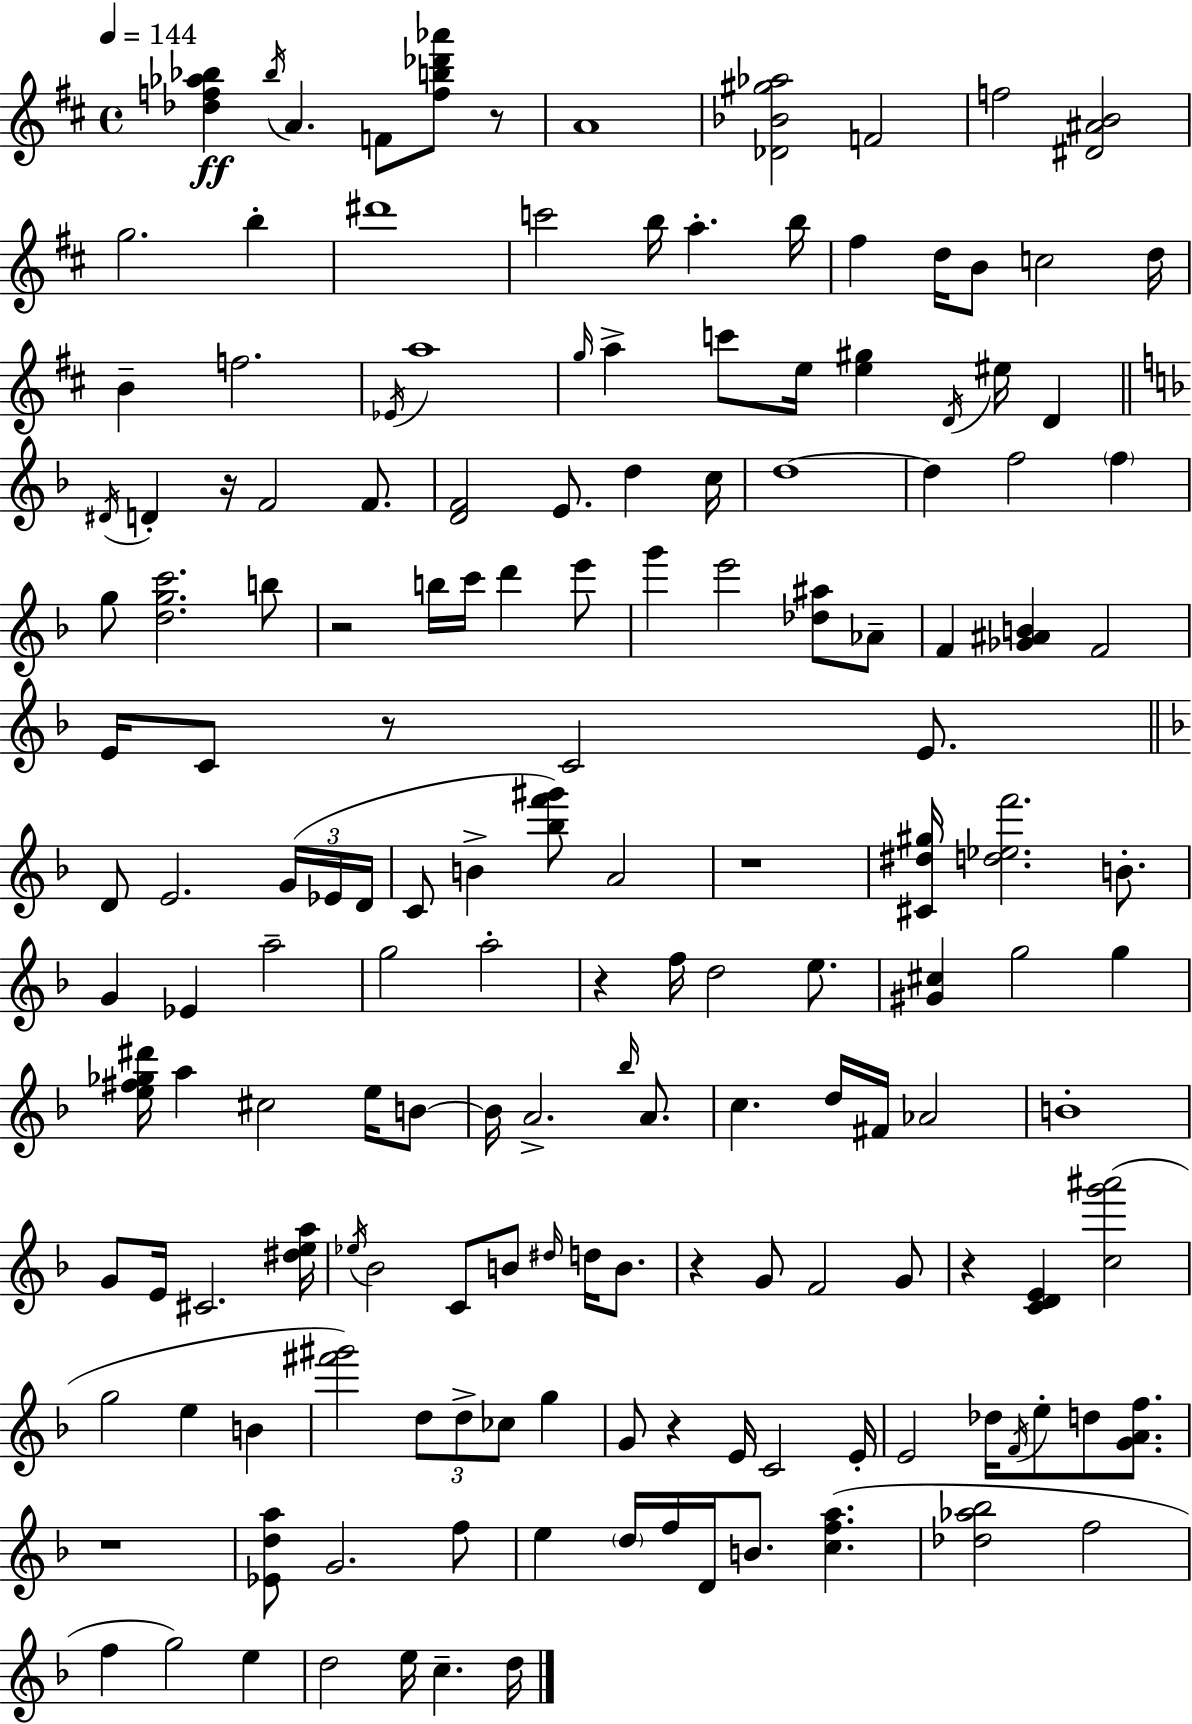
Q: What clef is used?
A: treble